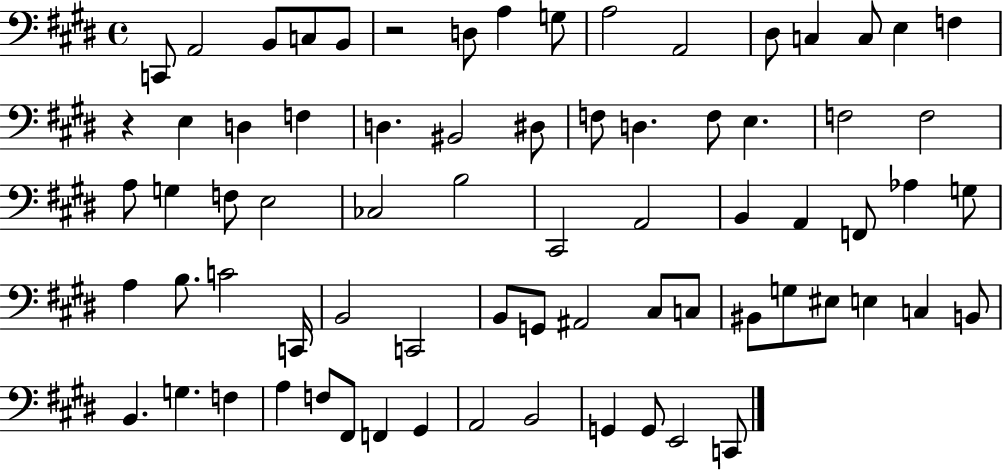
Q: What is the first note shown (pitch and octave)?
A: C2